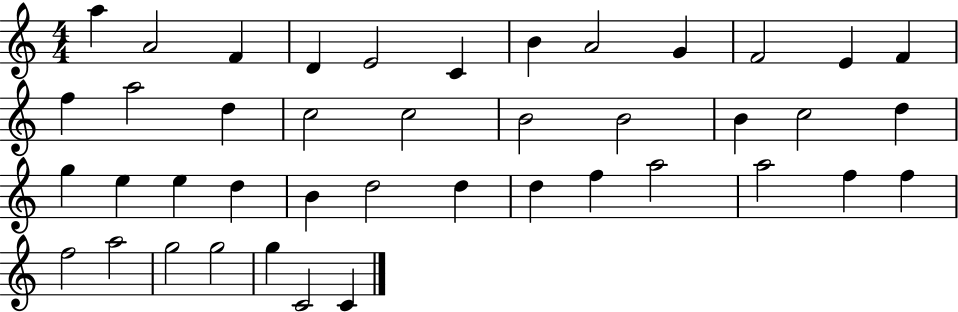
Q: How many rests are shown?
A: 0